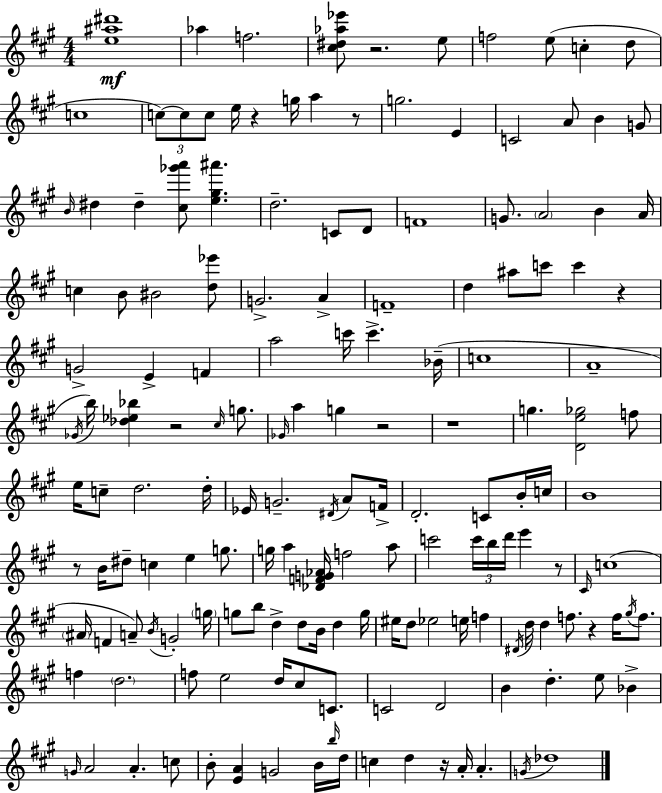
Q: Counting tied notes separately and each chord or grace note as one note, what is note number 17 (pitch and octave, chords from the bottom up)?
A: G5